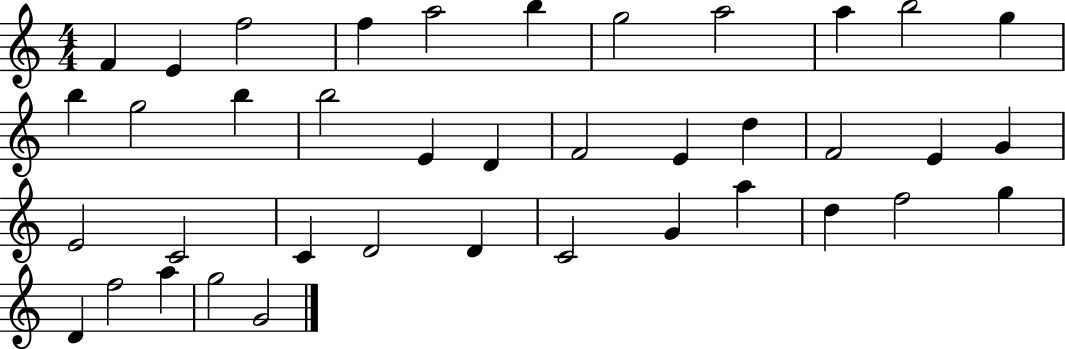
X:1
T:
M:4/4
L:1/8
K:C
F2 E2 f4 | f2 a4 b2 | g4 a4 | a2 b4 g2 |
b2 g4 b2 | b4 E2 D2 | F4 E2 d2 | F4 E2 G2 |
E4 C4 | C2 D4 D2 | C4 G2 a2 | d2 f4 g2 |
D2 f4 a2 | g4 G4 |]